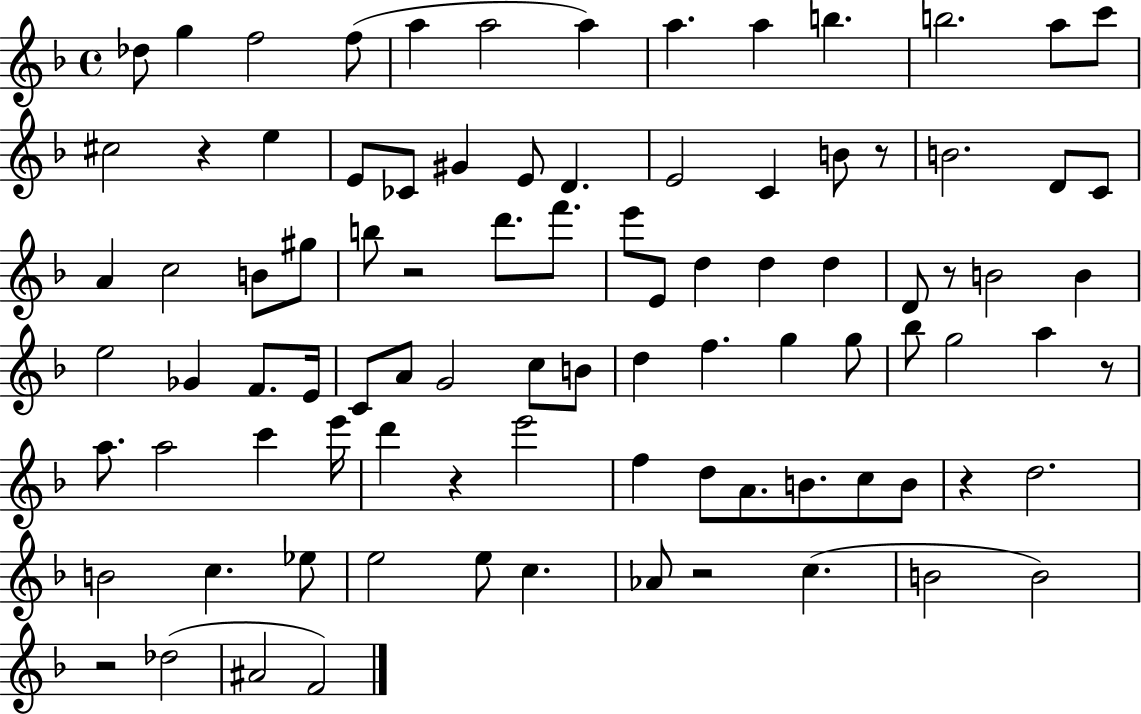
X:1
T:
M:C
L:1/8
K:F
_d g2 f4 (f | a2 a4 a2) | a3 a2 =b3 | =b6 a c' |
^c4 z2 e2 | E _C ^G2 E D3 | E4 C2 =B z | =B6 D C |
A2 c4 =B ^g | =b z4 d'3/2 f'3/2 | e' E d2 d2 d2 | D z =B4 =B2 |
e4 _G2 F3/2 E/2 | C A G4 c =B | d2 f3 g2 g | b g4 a2 z |
a3/2 a4 c'2 e'/2 | d'2 z2 e'4 | f2 d A3/2 =B3/2 c =B | z2 d6 |
=B4 c3 _e | e4 e c3 | _A z4 (c3 | =B4 =B4) |
z4 (_d4 | ^A4 F4) |]